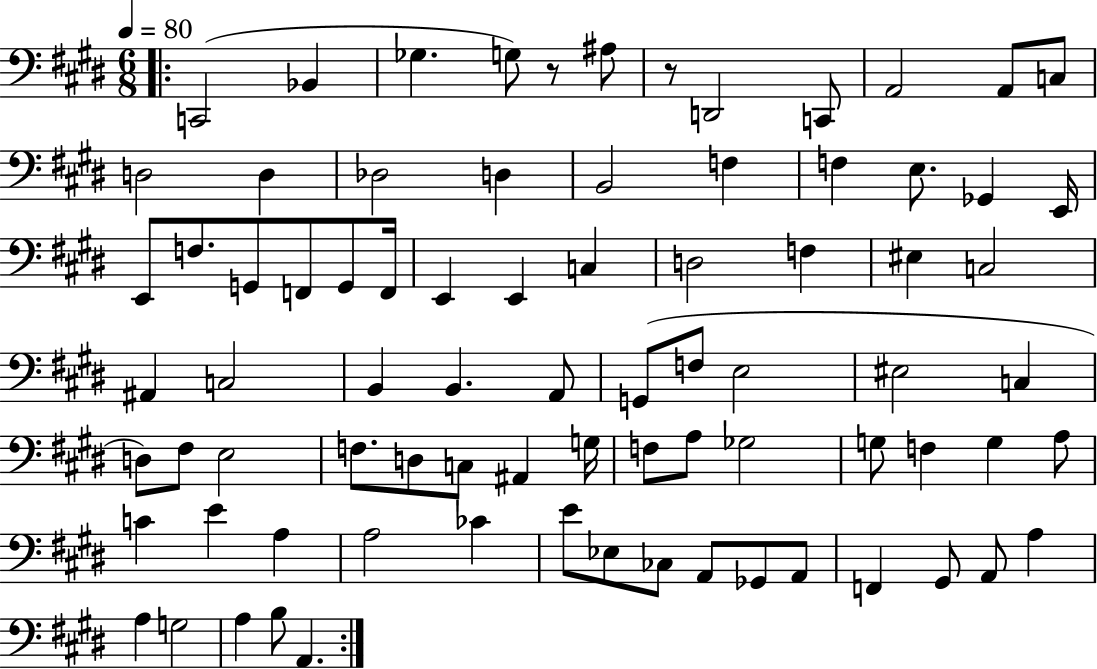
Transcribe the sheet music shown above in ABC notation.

X:1
T:
M:6/8
L:1/8
Q:1/4=80
K:E clef=bass
|: (=C,,4 _B,,2 | _G,3 =G,) z ^A, | z =D,,4 =C,, | A,,4 A,, =C, |
=D,4 =D,2 | _D,4 =D,2 | B,,4 =F,2 | =F,2 E,3/2 _G,,2 E,,/2 |
E,, =F,3/2 =G,, =F,, =G,, =F,,/2 | E,,2 E,,2 =C,2 | =D,4 =F,2 | ^E,2 =C,4 |
^A,,2 =C,4 | B,,2 B,,3 A,, | (=G,, =F, E,4 | ^E,4 =C,2 |
=D,) F, E,4 | =F,3/2 =D, =C, ^A,,2 =G,/2 | =F, A, _G,4 | =G, =F,2 =G,2 A, |
=C2 E2 A,2 | A,4 _C2 | E _E, _C, A,, _G,, A,, | =F,,2 G,, A,, A,2 |
A,2 =G,4 | A,2 B, A,,3 :|